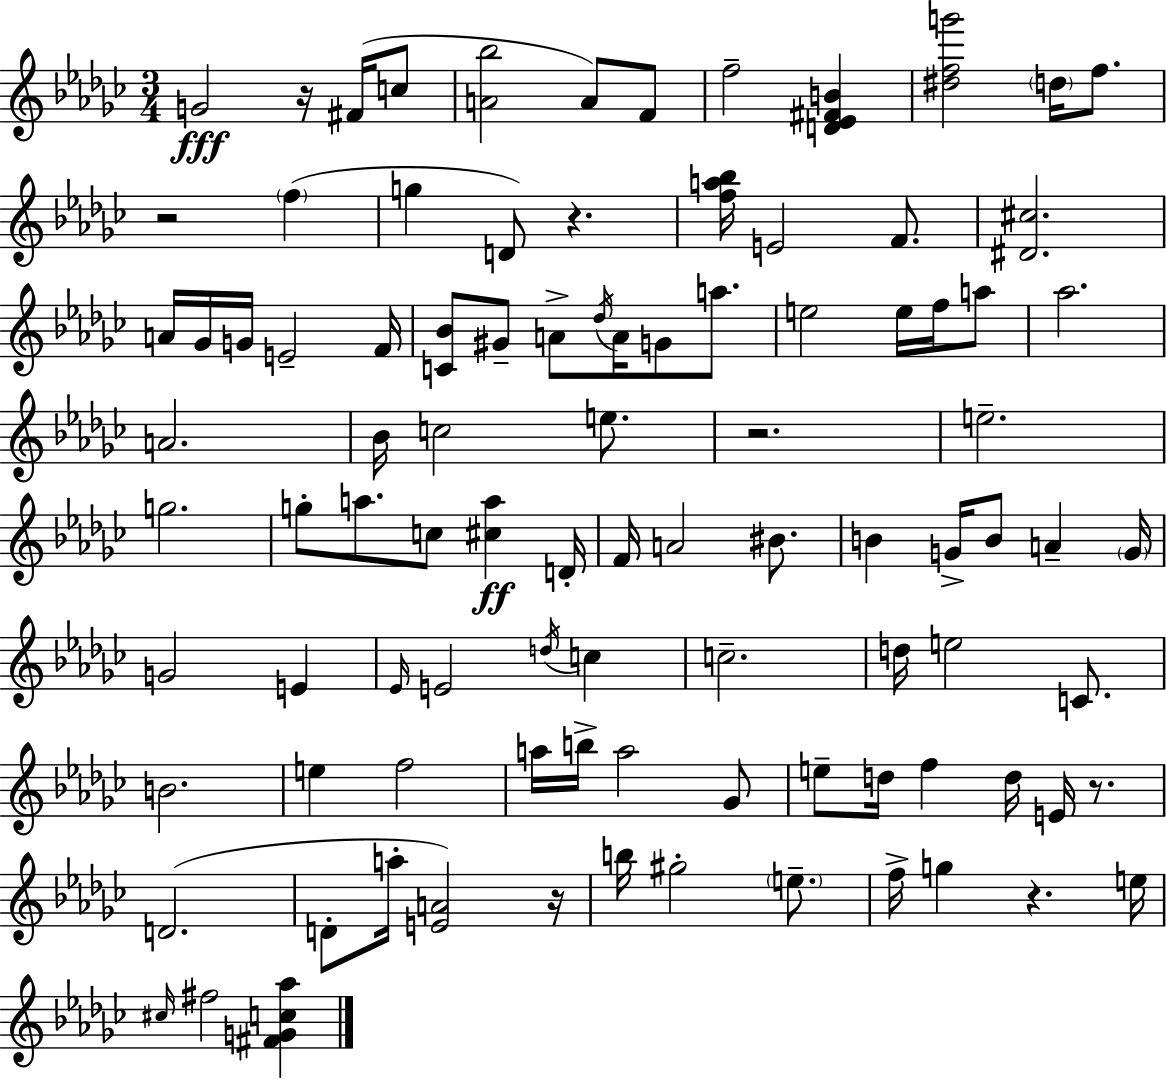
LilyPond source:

{
  \clef treble
  \numericTimeSignature
  \time 3/4
  \key ees \minor
  g'2\fff r16 fis'16( c''8 | <a' bes''>2 a'8) f'8 | f''2-- <d' ees' fis' b'>4 | <dis'' f'' g'''>2 \parenthesize d''16 f''8. | \break r2 \parenthesize f''4( | g''4 d'8) r4. | <f'' a'' bes''>16 e'2 f'8. | <dis' cis''>2. | \break a'16 ges'16 g'16 e'2-- f'16 | <c' bes'>8 gis'8-- a'8-> \acciaccatura { des''16 } a'16 g'8 a''8. | e''2 e''16 f''16 a''8 | aes''2. | \break a'2. | bes'16 c''2 e''8. | r2. | e''2.-- | \break g''2. | g''8-. a''8. c''8 <cis'' a''>4\ff d'16-. | f'16 a'2 bis'8. | b'4 g'16-> b'8 a'4-- \parenthesize g'16 | \break g'2 e'4 | \grace { ees'16 } e'2 \acciaccatura { d''16 } c''4 | c''2.-- | d''16 e''2 c'8. | \break b'2. | e''4 f''2 | a''16 b''16-> a''2 ges'8 | e''8-- d''16 f''4 d''16 e'16 r8. | \break d'2.( | d'8-. a''16-. <e' a'>2) r16 | b''16 gis''2-. \parenthesize e''8.-- | f''16-> g''4 r4. e''16 | \break \grace { cis''16 } fis''2 <fis' g' c'' aes''>4 | \bar "|."
}